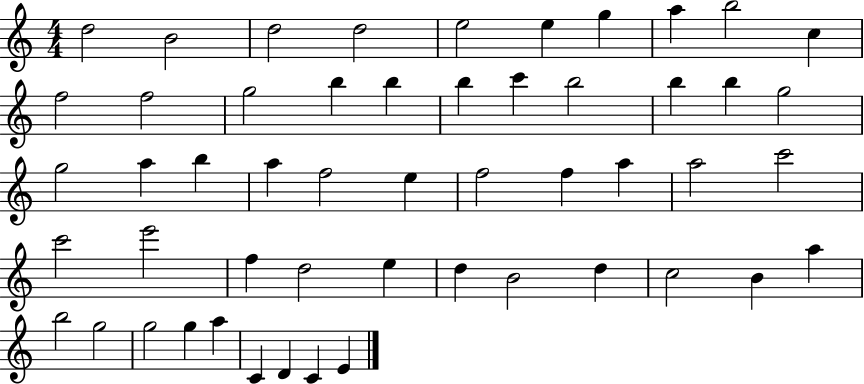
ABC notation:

X:1
T:
M:4/4
L:1/8
K:C
d4 B4 | d4 d4 | e4 e2 g2 | a2 b4 c2 |
f4 f4 | g4 b2 b2 | b2 c'2 b4 | b2 b2 g4 |
g4 a2 b2 | a2 f4 e2 | f4 f2 a2 | a4 c'4 |
c'4 e'4 | f2 d4 e2 | d2 B4 d2 | c4 B2 a2 |
b4 g4 | g4 g2 a2 | C2 D2 C2 E2 |]